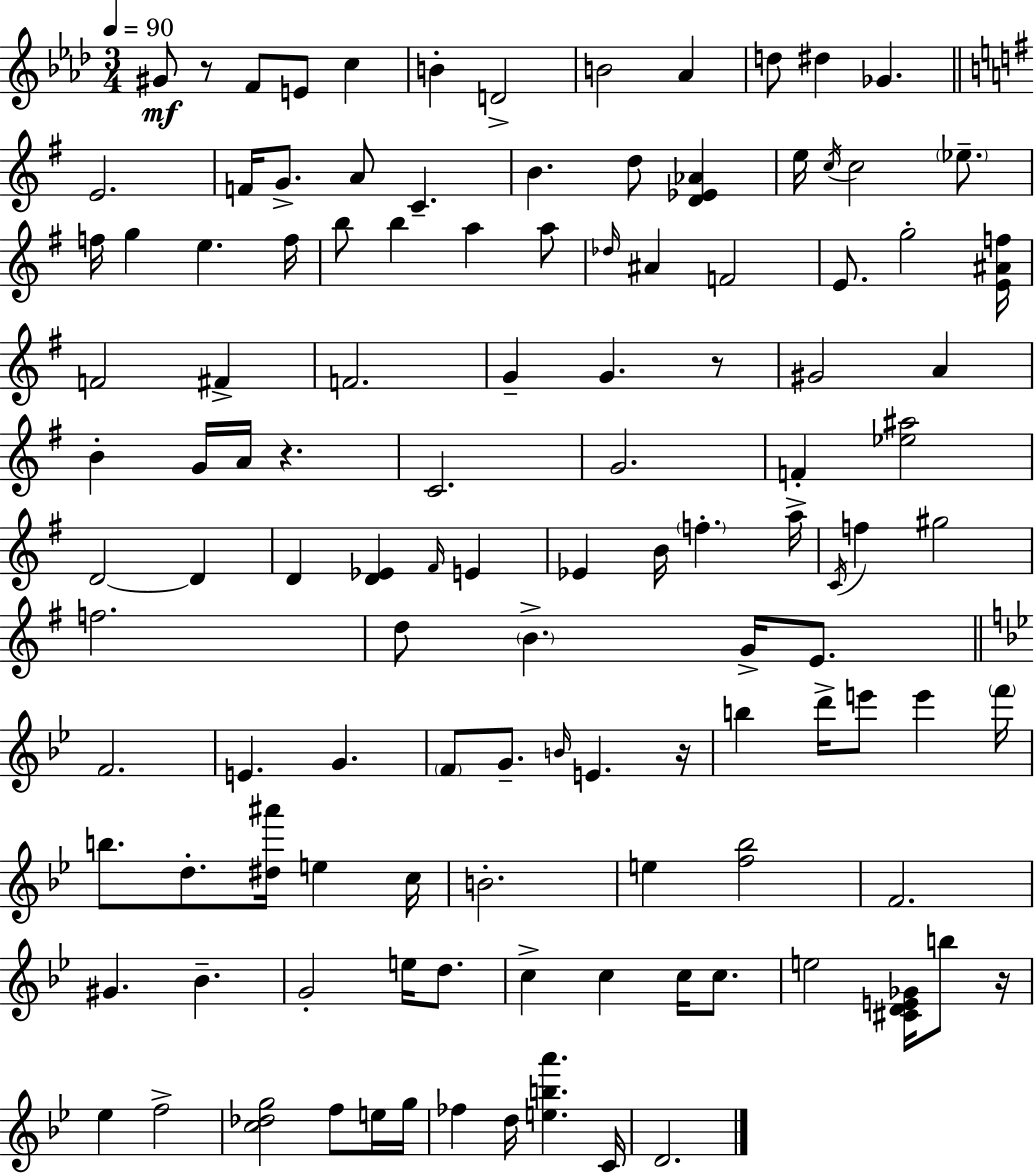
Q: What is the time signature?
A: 3/4